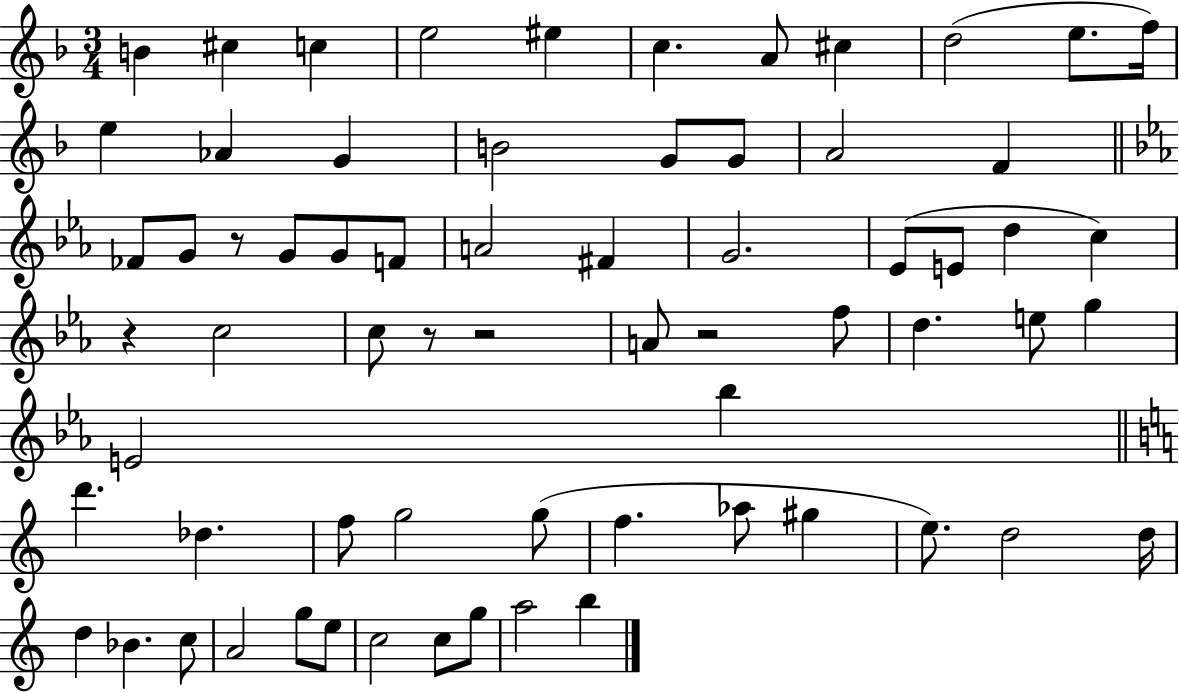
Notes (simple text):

B4/q C#5/q C5/q E5/h E#5/q C5/q. A4/e C#5/q D5/h E5/e. F5/s E5/q Ab4/q G4/q B4/h G4/e G4/e A4/h F4/q Fb4/e G4/e R/e G4/e G4/e F4/e A4/h F#4/q G4/h. Eb4/e E4/e D5/q C5/q R/q C5/h C5/e R/e R/h A4/e R/h F5/e D5/q. E5/e G5/q E4/h Bb5/q D6/q. Db5/q. F5/e G5/h G5/e F5/q. Ab5/e G#5/q E5/e. D5/h D5/s D5/q Bb4/q. C5/e A4/h G5/e E5/e C5/h C5/e G5/e A5/h B5/q